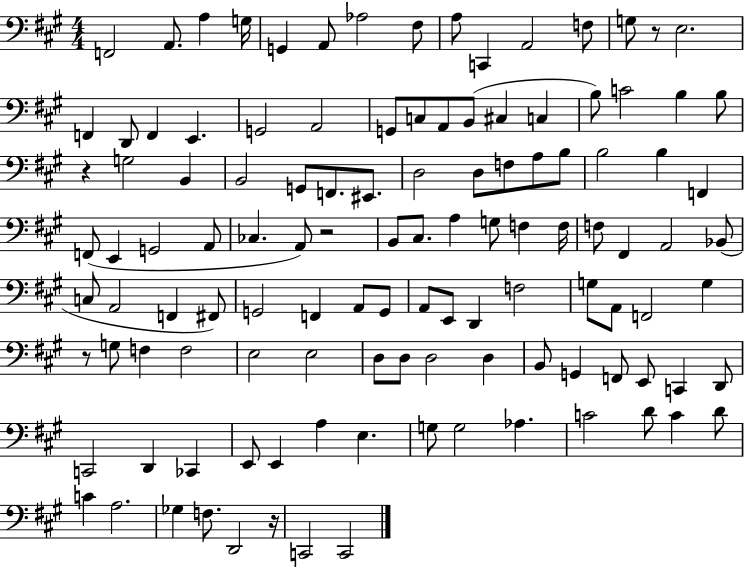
X:1
T:
M:4/4
L:1/8
K:A clef=bass
=F,,4 A,,3/2 A,2 =G,/2 | =G,,2 A,, _A,4 F, | A, =C,,2 A,,4 =F, | =G, z E,6 |
=F,,2 D,, =F,,2 E,,3 | =G,,4 A,,4 | =G,, =C, A,, (B,, ^C,2 =C,2 | B,) =C4 B,2 B, |
z2 =G,4 B,,2 | B,,4 =G,, =F,,3/2 ^E,,3/2 | D,4 D, =F, A, B, | B,4 B,2 =F,,2 |
(=F,, E,,2 =G,,4 A,, | _C,3 A,,) z4 | B,, C,3/2 A,2 =G, =F,2 =F,/2 | =F, ^F,,2 A,,4 (_B,, |
=C, A,,4 =F,,2 ^F,,) | =G,,4 =F,,2 A,, =G,, | A,, E,, D,,2 =F,4 | =G, A,, =F,,4 =G,2 |
z =G, =F,2 =F,4 | E,4 E,4 | D, D, D,4 D,2 | B,, =G,,2 =F,, E,, =C,,2 D,, |
=C,,4 D,,2 _C,,2 | E,, E,,2 A,2 E,3 | =G, =G,4 _A,3 | =C4 D =C2 D |
=C2 A,6 | _G,2 =F,3/2 D,,4 z/2 | =C,,4 =C,,4 |]